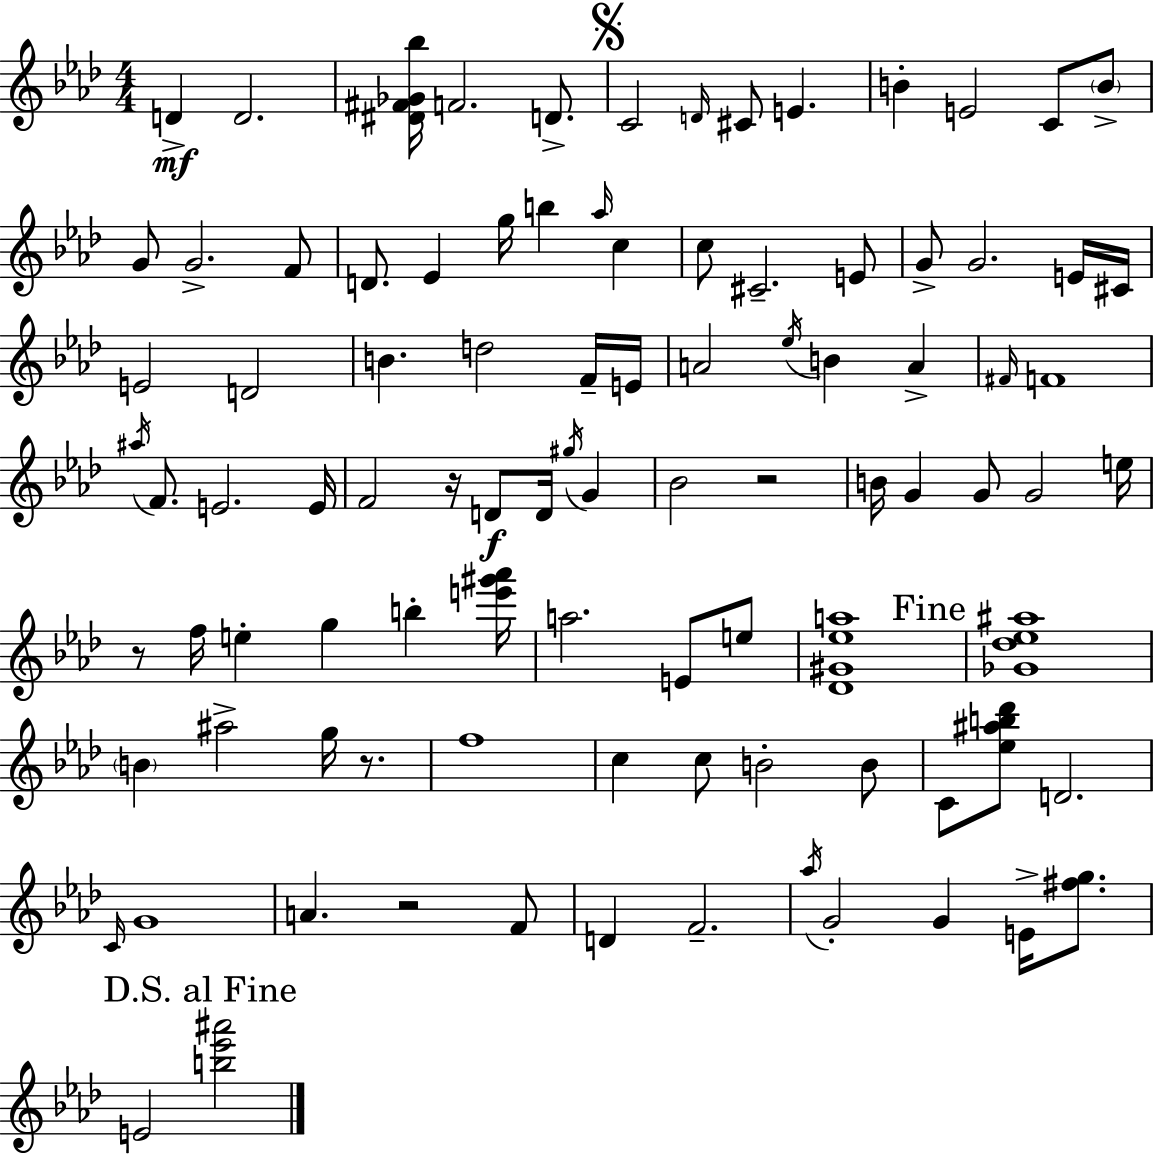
X:1
T:
M:4/4
L:1/8
K:Fm
!mf!!accent!=D2 =D6 | [^D^F_Gb]/2 =F6 !accent!=D3/2 !segno!| C4 {=D/2} ^C =E3 | .=B2 =E4 C !accent!=B |
G !accent!G6 F | =D3/2 E2 g/2 =b2 {a/2} c2 | c !tenuto!^C6 =E | !accent!G G6 =E/2 ^C/2 |
=E4 =D4 | =B3 =d4 !tenuto!F/2 =E/2 | =A4 {/e/2} =B2 !accent!=A2 | {^F/2} =F8 |
{/^a/2} F3/2 =E6 =E/2 | F4 z/2 !f!=D =D/2 {/^g/2} =G2 | B4 z4 | =B/2 G2 G G4 =e/2 |
z f/2 .=e2 g2 .=b2 [=e'^g'a']/2 | =a6 =E =e | [D^Ge=a]8 "^Fine"| [_Gde^a]8 |
=B2 !accent!^a4 g/2 z3/2 | f8 | c2 c .=B4 =B | C [e^a=bd'] =D6 |
{C/2} G8 | =A3 z4 F | =D2 !tenuto!F6 | {/a/2} .G4 G2 !accent!=E/2 [^fg]3/2 |
=E4 [=b_e'^a']4 "^D.S. al Fine"|]